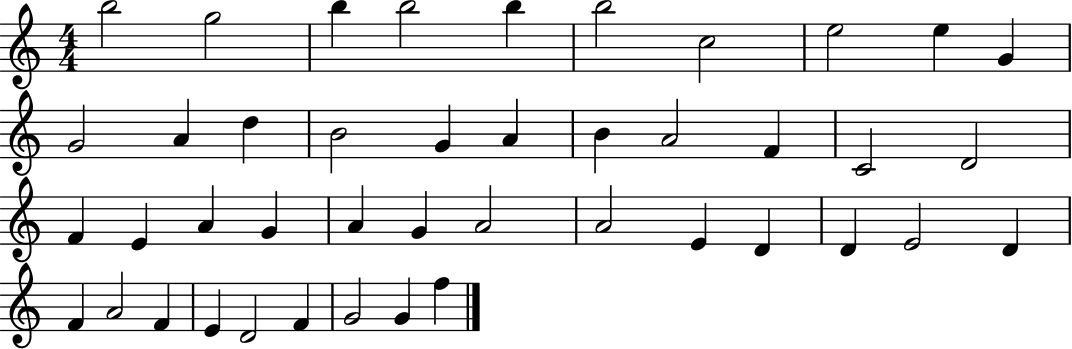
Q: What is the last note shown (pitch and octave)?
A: F5